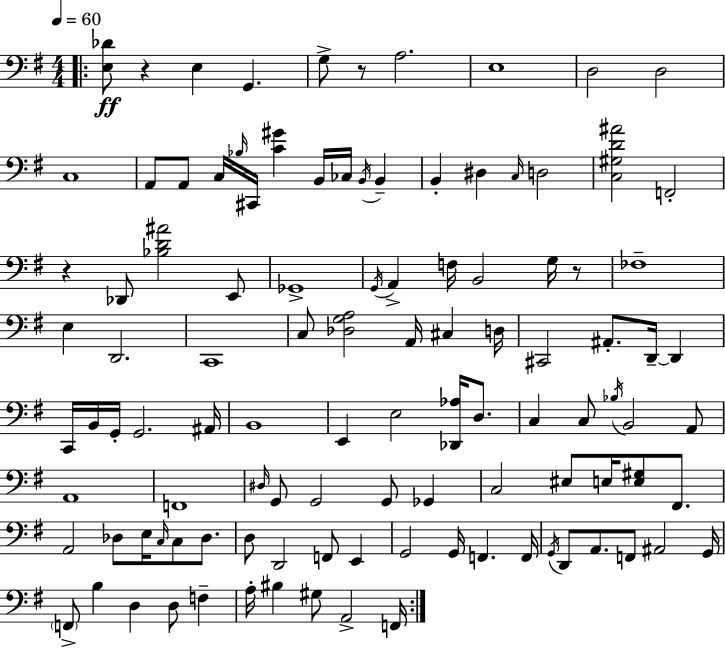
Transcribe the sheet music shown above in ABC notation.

X:1
T:
M:4/4
L:1/8
Q:1/4=60
K:Em clef=bass
|: !ff![E,_D] z2 E,2 G,,3 | !accent!G, z A,6 | E,8 | D,4 D,4 |
C,8 | A,, A,, C,/2 {_B,/2} ^C,,/2 [=C^G]2 =B,,/2 _C,/2 {/=B,,/2} !tenuto!=B,,2 | .B,,2 ^D,2 {C,/2} =D,4 | [C,^G,D^A]4 .=F,,4 |
z2 _D,, [_B,=D^A]4 E,, | !accent!_G,,8 | {/G,,/2} !accent!A,,2 =F,/2 B,,4 G,/2 z | !tenuto!_F,8 |
E,2 D,,6 | C,,8 | C, [_D,G,A,]4 A,,/2 ^C,2 =D,/2 | ^C,,4 .^A,,3/2 !tenuto!D,,/2- D,,2 |
C,,/2 B,,/2 .G,,/2 G,,6 ^A,,/2 | B,,8 | E,,2 E,4 [_D,,_A,]/2 =D,3/2 | C,2 C, {/_B,/2} =B,,4 A,, |
A,,8 | =F,,8 | {^D,/2} G,, G,,4 G,, _G,,2 | C,4 ^E, =E,/2 [=E,^G,] F,,3/2 |
A,,4 _D, E,/2 {C,/2} C, _D,3/2 | D, D,,4 =F,, E,,2 | G,,4 G,,/2 =F,,3 =F,,/2 | {/G,,/2} D,, A,,3/2 =F,, ^A,,4 G,,/2 |
!accent!=F,, B,2 D,2 D, !tenuto!=F,2 | .A,/2 ^B,2 ^G, !accent!A,,4 =F,,/2 :|